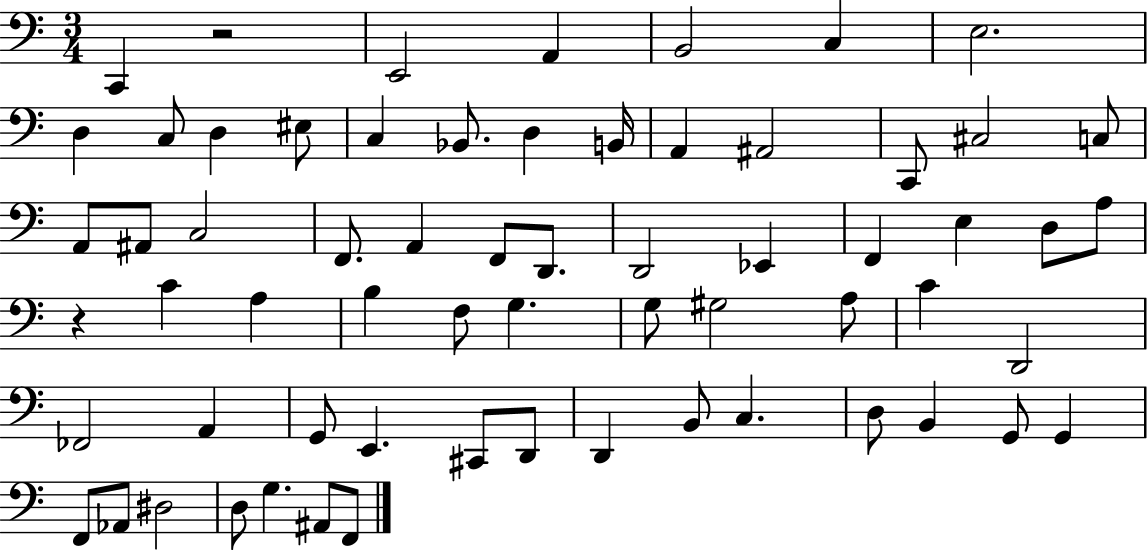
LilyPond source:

{
  \clef bass
  \numericTimeSignature
  \time 3/4
  \key c \major
  c,4 r2 | e,2 a,4 | b,2 c4 | e2. | \break d4 c8 d4 eis8 | c4 bes,8. d4 b,16 | a,4 ais,2 | c,8 cis2 c8 | \break a,8 ais,8 c2 | f,8. a,4 f,8 d,8. | d,2 ees,4 | f,4 e4 d8 a8 | \break r4 c'4 a4 | b4 f8 g4. | g8 gis2 a8 | c'4 d,2 | \break fes,2 a,4 | g,8 e,4. cis,8 d,8 | d,4 b,8 c4. | d8 b,4 g,8 g,4 | \break f,8 aes,8 dis2 | d8 g4. ais,8 f,8 | \bar "|."
}